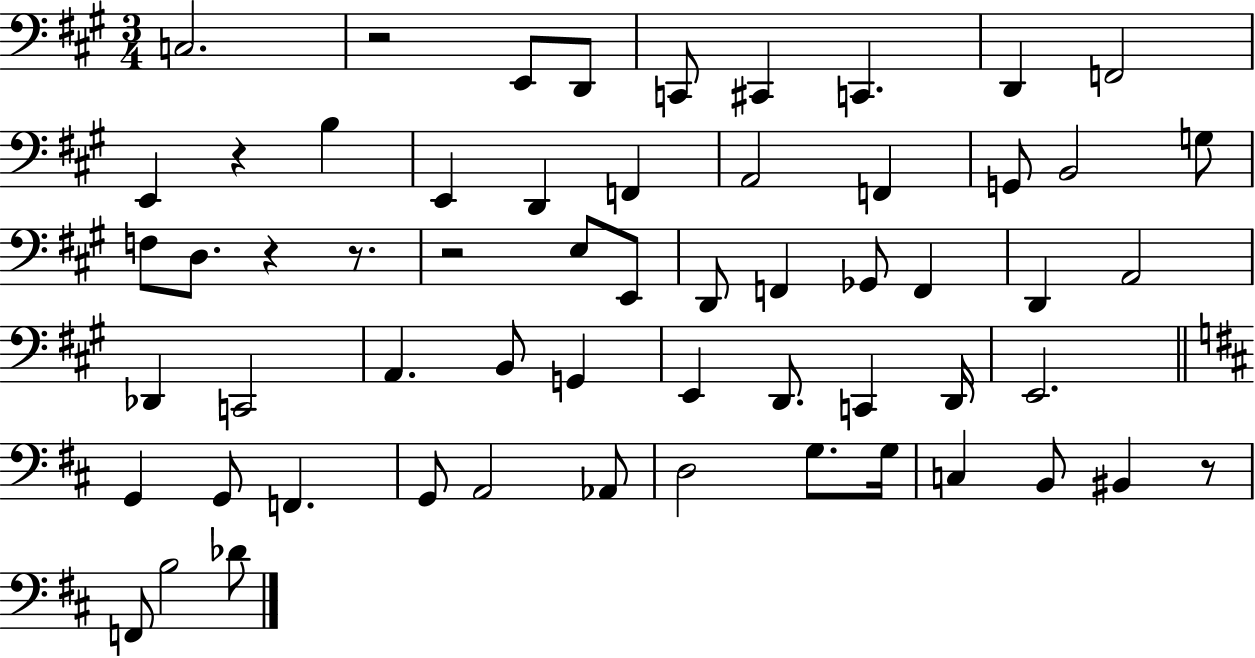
{
  \clef bass
  \numericTimeSignature
  \time 3/4
  \key a \major
  c2. | r2 e,8 d,8 | c,8 cis,4 c,4. | d,4 f,2 | \break e,4 r4 b4 | e,4 d,4 f,4 | a,2 f,4 | g,8 b,2 g8 | \break f8 d8. r4 r8. | r2 e8 e,8 | d,8 f,4 ges,8 f,4 | d,4 a,2 | \break des,4 c,2 | a,4. b,8 g,4 | e,4 d,8. c,4 d,16 | e,2. | \break \bar "||" \break \key d \major g,4 g,8 f,4. | g,8 a,2 aes,8 | d2 g8. g16 | c4 b,8 bis,4 r8 | \break f,8 b2 des'8 | \bar "|."
}